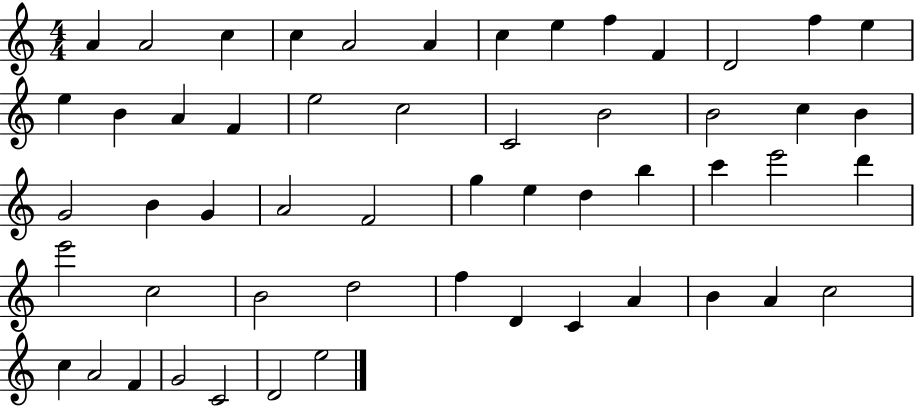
{
  \clef treble
  \numericTimeSignature
  \time 4/4
  \key c \major
  a'4 a'2 c''4 | c''4 a'2 a'4 | c''4 e''4 f''4 f'4 | d'2 f''4 e''4 | \break e''4 b'4 a'4 f'4 | e''2 c''2 | c'2 b'2 | b'2 c''4 b'4 | \break g'2 b'4 g'4 | a'2 f'2 | g''4 e''4 d''4 b''4 | c'''4 e'''2 d'''4 | \break e'''2 c''2 | b'2 d''2 | f''4 d'4 c'4 a'4 | b'4 a'4 c''2 | \break c''4 a'2 f'4 | g'2 c'2 | d'2 e''2 | \bar "|."
}